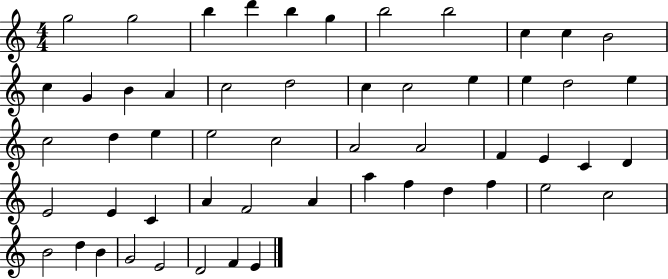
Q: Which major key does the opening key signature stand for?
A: C major